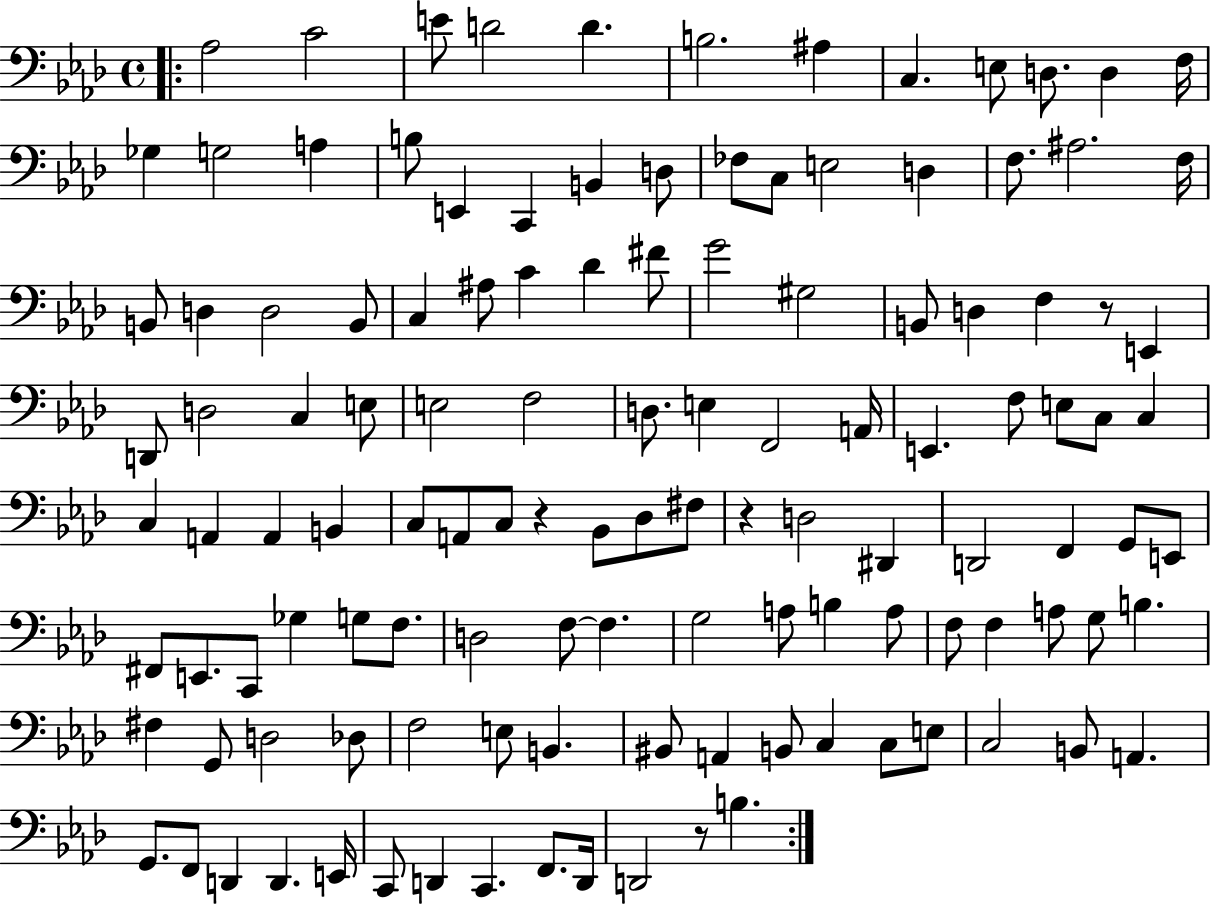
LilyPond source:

{
  \clef bass
  \time 4/4
  \defaultTimeSignature
  \key aes \major
  \repeat volta 2 { \bar ".|:" aes2 c'2 | e'8 d'2 d'4. | b2. ais4 | c4. e8 d8. d4 f16 | \break ges4 g2 a4 | b8 e,4 c,4 b,4 d8 | fes8 c8 e2 d4 | f8. ais2. f16 | \break b,8 d4 d2 b,8 | c4 ais8 c'4 des'4 fis'8 | g'2 gis2 | b,8 d4 f4 r8 e,4 | \break d,8 d2 c4 e8 | e2 f2 | d8. e4 f,2 a,16 | e,4. f8 e8 c8 c4 | \break c4 a,4 a,4 b,4 | c8 a,8 c8 r4 bes,8 des8 fis8 | r4 d2 dis,4 | d,2 f,4 g,8 e,8 | \break fis,8 e,8. c,8 ges4 g8 f8. | d2 f8~ f4. | g2 a8 b4 a8 | f8 f4 a8 g8 b4. | \break fis4 g,8 d2 des8 | f2 e8 b,4. | bis,8 a,4 b,8 c4 c8 e8 | c2 b,8 a,4. | \break g,8. f,8 d,4 d,4. e,16 | c,8 d,4 c,4. f,8. d,16 | d,2 r8 b4. | }
}